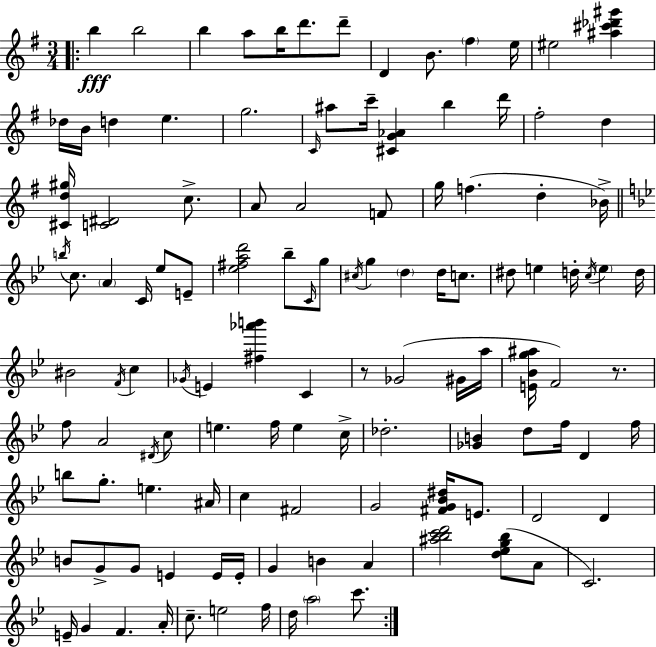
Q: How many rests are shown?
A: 2